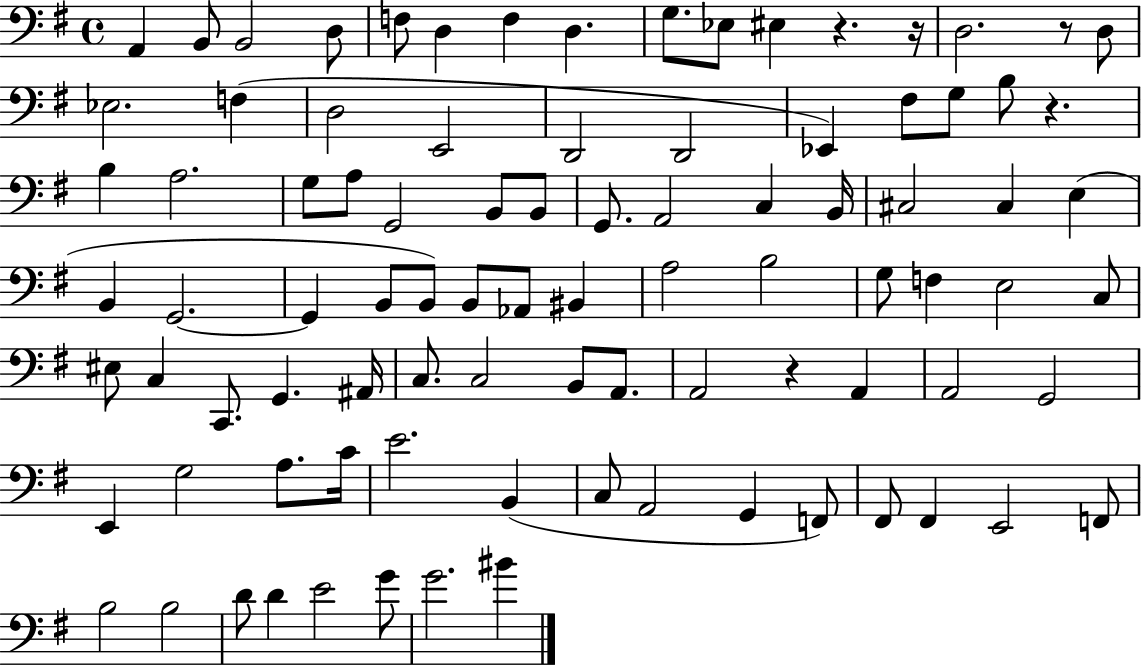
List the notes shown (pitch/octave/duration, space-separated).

A2/q B2/e B2/h D3/e F3/e D3/q F3/q D3/q. G3/e. Eb3/e E#3/q R/q. R/s D3/h. R/e D3/e Eb3/h. F3/q D3/h E2/h D2/h D2/h Eb2/q F#3/e G3/e B3/e R/q. B3/q A3/h. G3/e A3/e G2/h B2/e B2/e G2/e. A2/h C3/q B2/s C#3/h C#3/q E3/q B2/q G2/h. G2/q B2/e B2/e B2/e Ab2/e B#2/q A3/h B3/h G3/e F3/q E3/h C3/e E#3/e C3/q C2/e. G2/q. A#2/s C3/e. C3/h B2/e A2/e. A2/h R/q A2/q A2/h G2/h E2/q G3/h A3/e. C4/s E4/h. B2/q C3/e A2/h G2/q F2/e F#2/e F#2/q E2/h F2/e B3/h B3/h D4/e D4/q E4/h G4/e G4/h. B#4/q